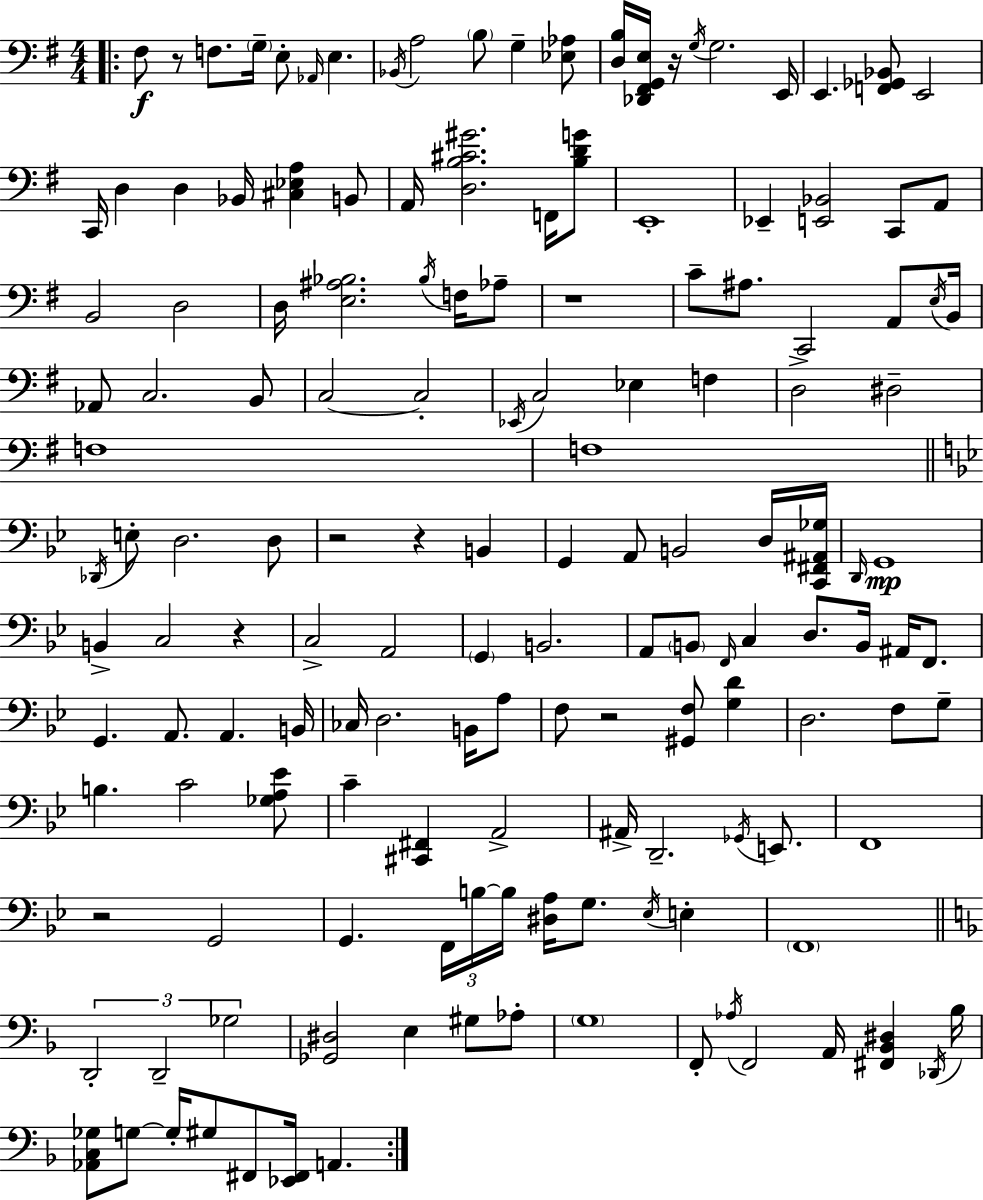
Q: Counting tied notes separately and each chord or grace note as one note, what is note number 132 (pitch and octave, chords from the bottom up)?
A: F2